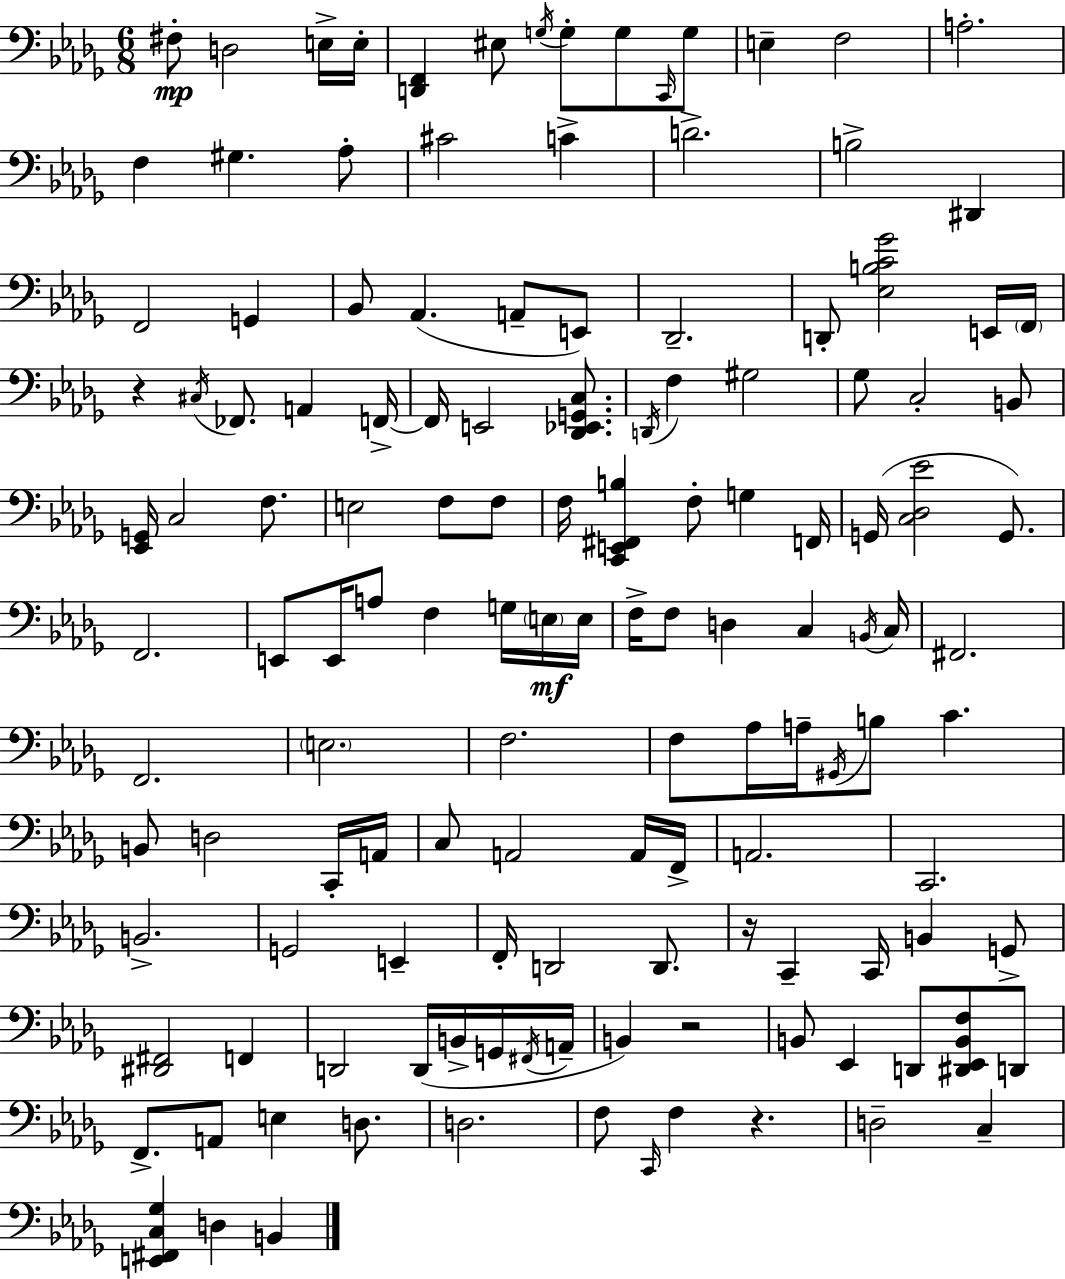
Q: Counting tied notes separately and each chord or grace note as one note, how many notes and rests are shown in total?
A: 135